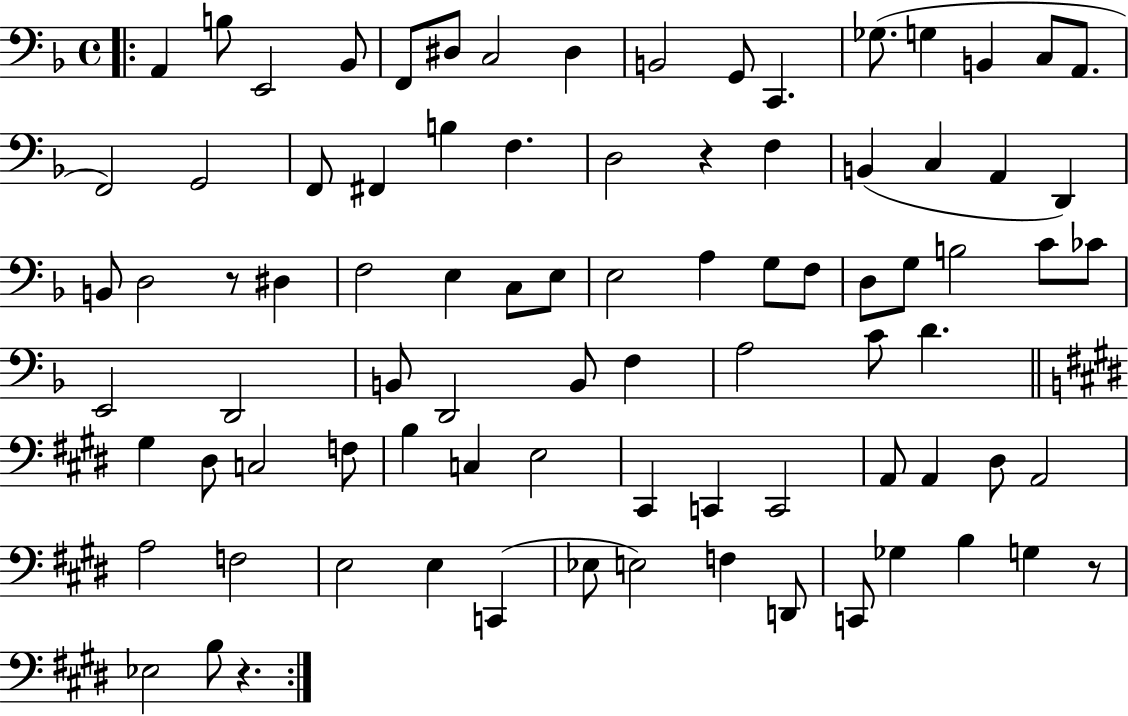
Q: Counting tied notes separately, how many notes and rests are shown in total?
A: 86